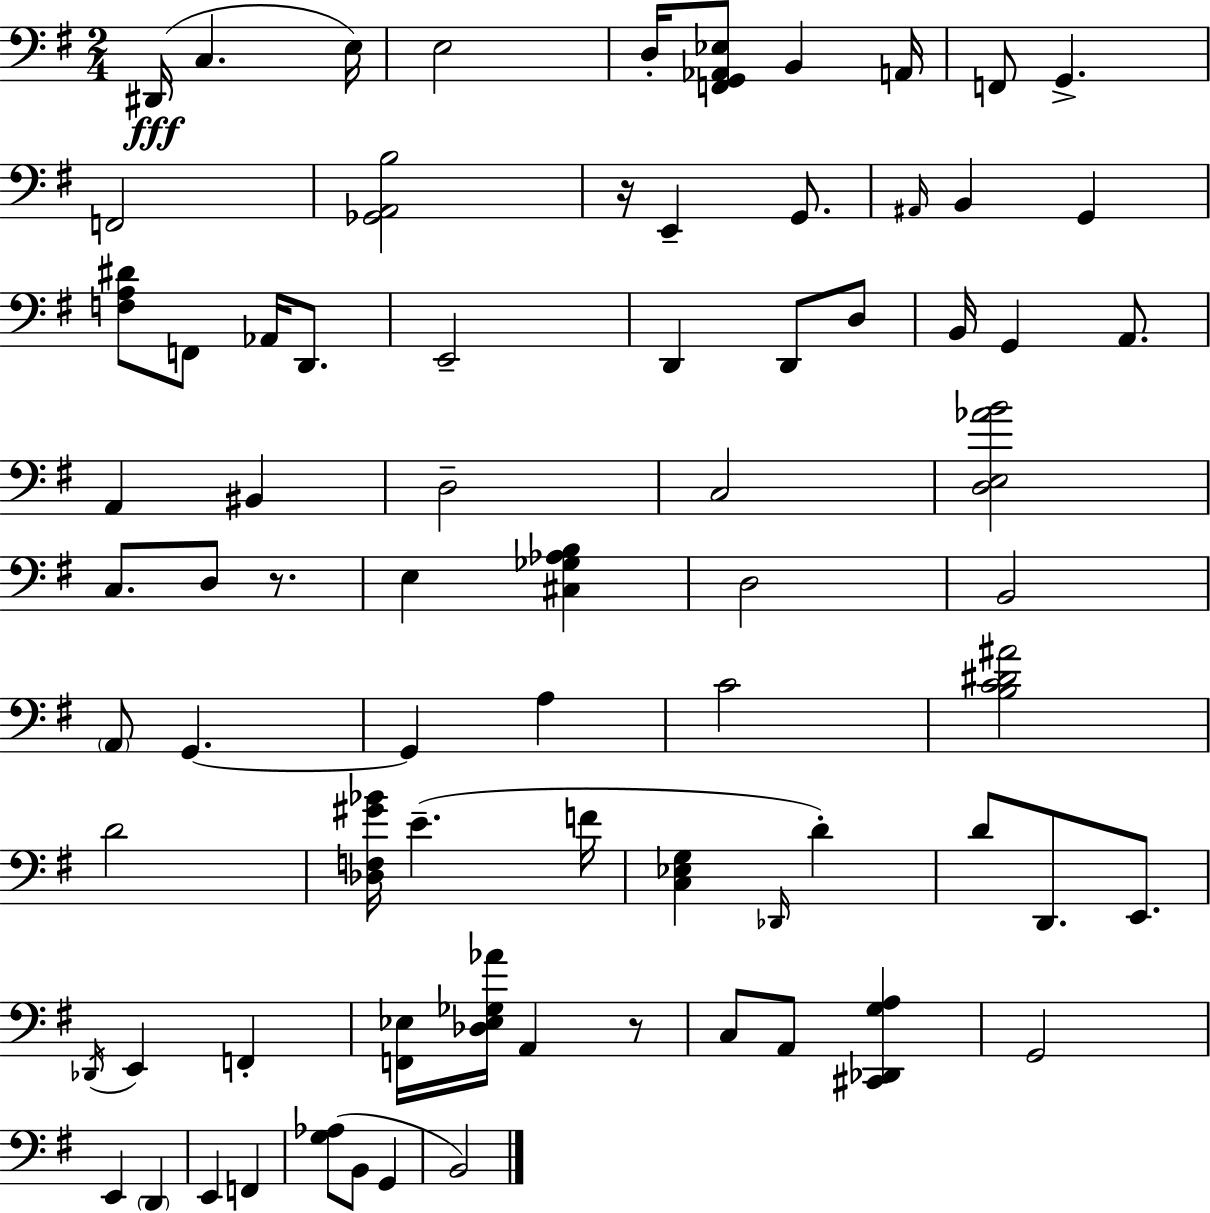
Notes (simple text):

D#2/s C3/q. E3/s E3/h D3/s [F2,G2,Ab2,Eb3]/e B2/q A2/s F2/e G2/q. F2/h [Gb2,A2,B3]/h R/s E2/q G2/e. {A#2/s} B2/q G2/q [F3,A3,D#4]/e F2/e Ab2/s D2/e. E2/h D2/q D2/e D3/e B2/s G2/q A2/e. A2/q B#2/q D3/h C3/h [D3,E3,Ab4,B4]/h C3/e. D3/e R/e. E3/q [C#3,Gb3,Ab3,B3]/q D3/h B2/h A2/e G2/q. G2/q A3/q C4/h [B3,C4,D#4,A#4]/h D4/h [Db3,F3,G#4,Bb4]/s E4/q. F4/s [C3,Eb3,G3]/q {Db2/s} D4/q D4/e D2/e. E2/e. {Db2/s} E2/q F2/q [F2,Eb3]/s [Db3,Eb3,Gb3,Ab4]/s A2/q R/e C3/e A2/e [C#2,Db2,G3,A3]/q G2/h E2/q D2/q E2/q F2/q [G3,Ab3]/e B2/e G2/q B2/h